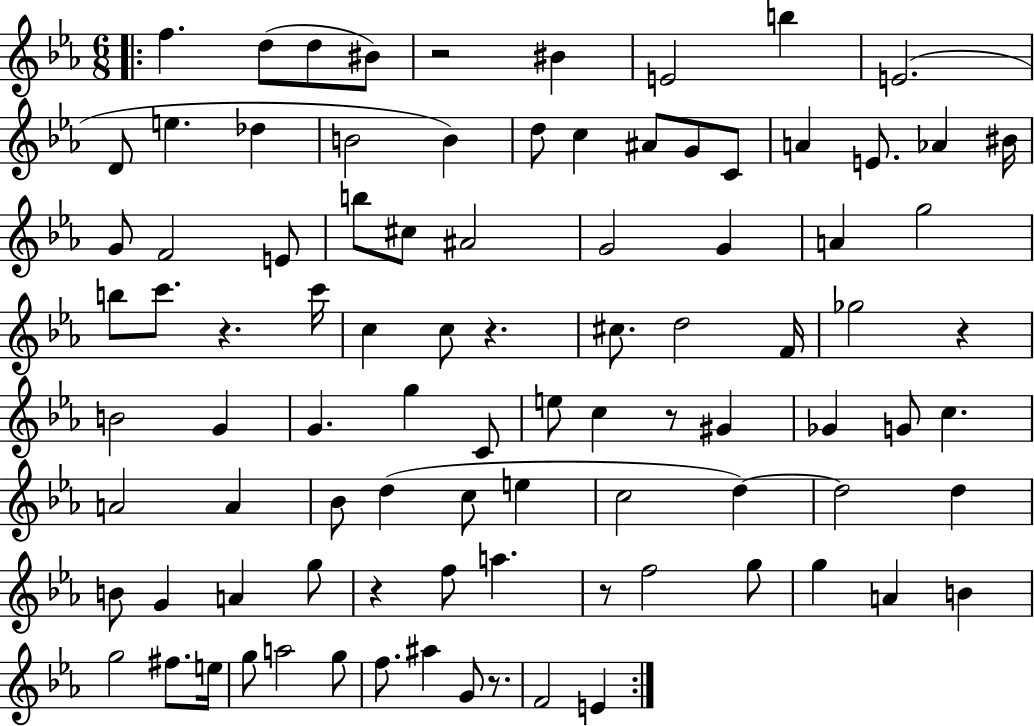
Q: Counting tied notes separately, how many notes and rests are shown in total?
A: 92